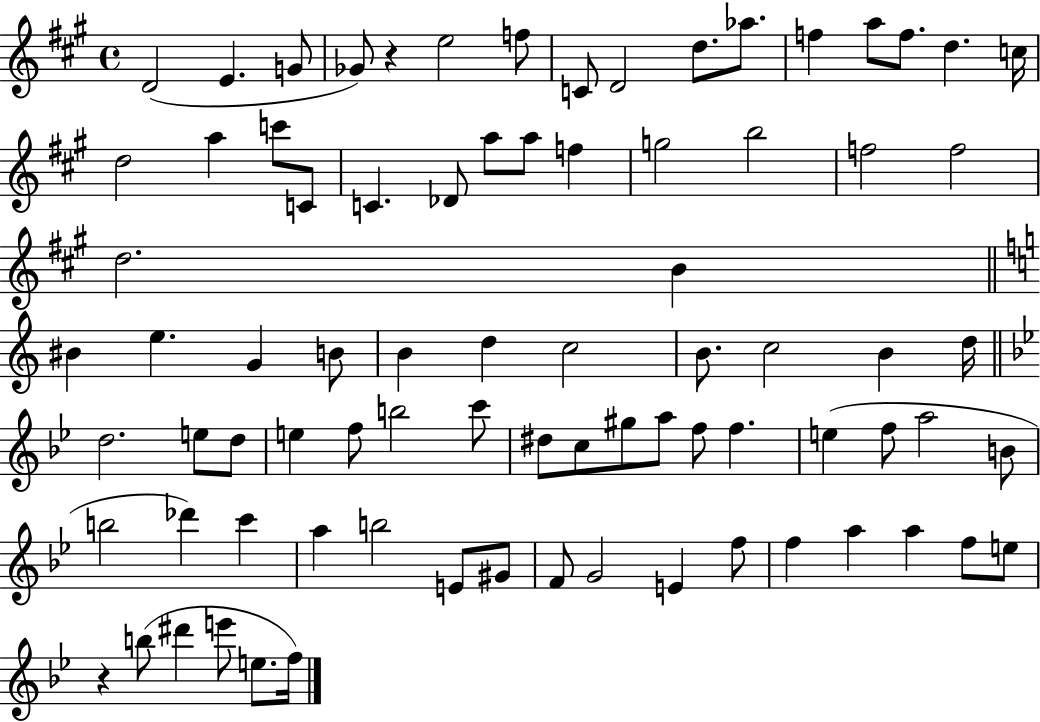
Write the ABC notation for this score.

X:1
T:
M:C
L:1/8
K:A
(D4 E3 =G | _G) z2 e4 =f | =C D4 d3/2 _a3/2 | =f2 a =f3/2 d3 =c/2 |
d4 a2 =c' =C | =C3 _D a a =f2 | =g4 b4 | =f4 =f4 |
d6 B2 ||
K:C
^B2 e3 G2 =B | B2 d2 c4 | B3/2 c4 B2 d/2 ||
K:Gm
d6 =e d | =e2 f =b4 c' | ^d c ^g a f f3 | (=e2 f a4 =B |
=b4 _d'2) c'2 | a2 =b4 =E ^G | F G4 =E2 f | f2 a2 a2 f =e |
z2 (=b ^d'2 =e' =e3/2 f/2) |]